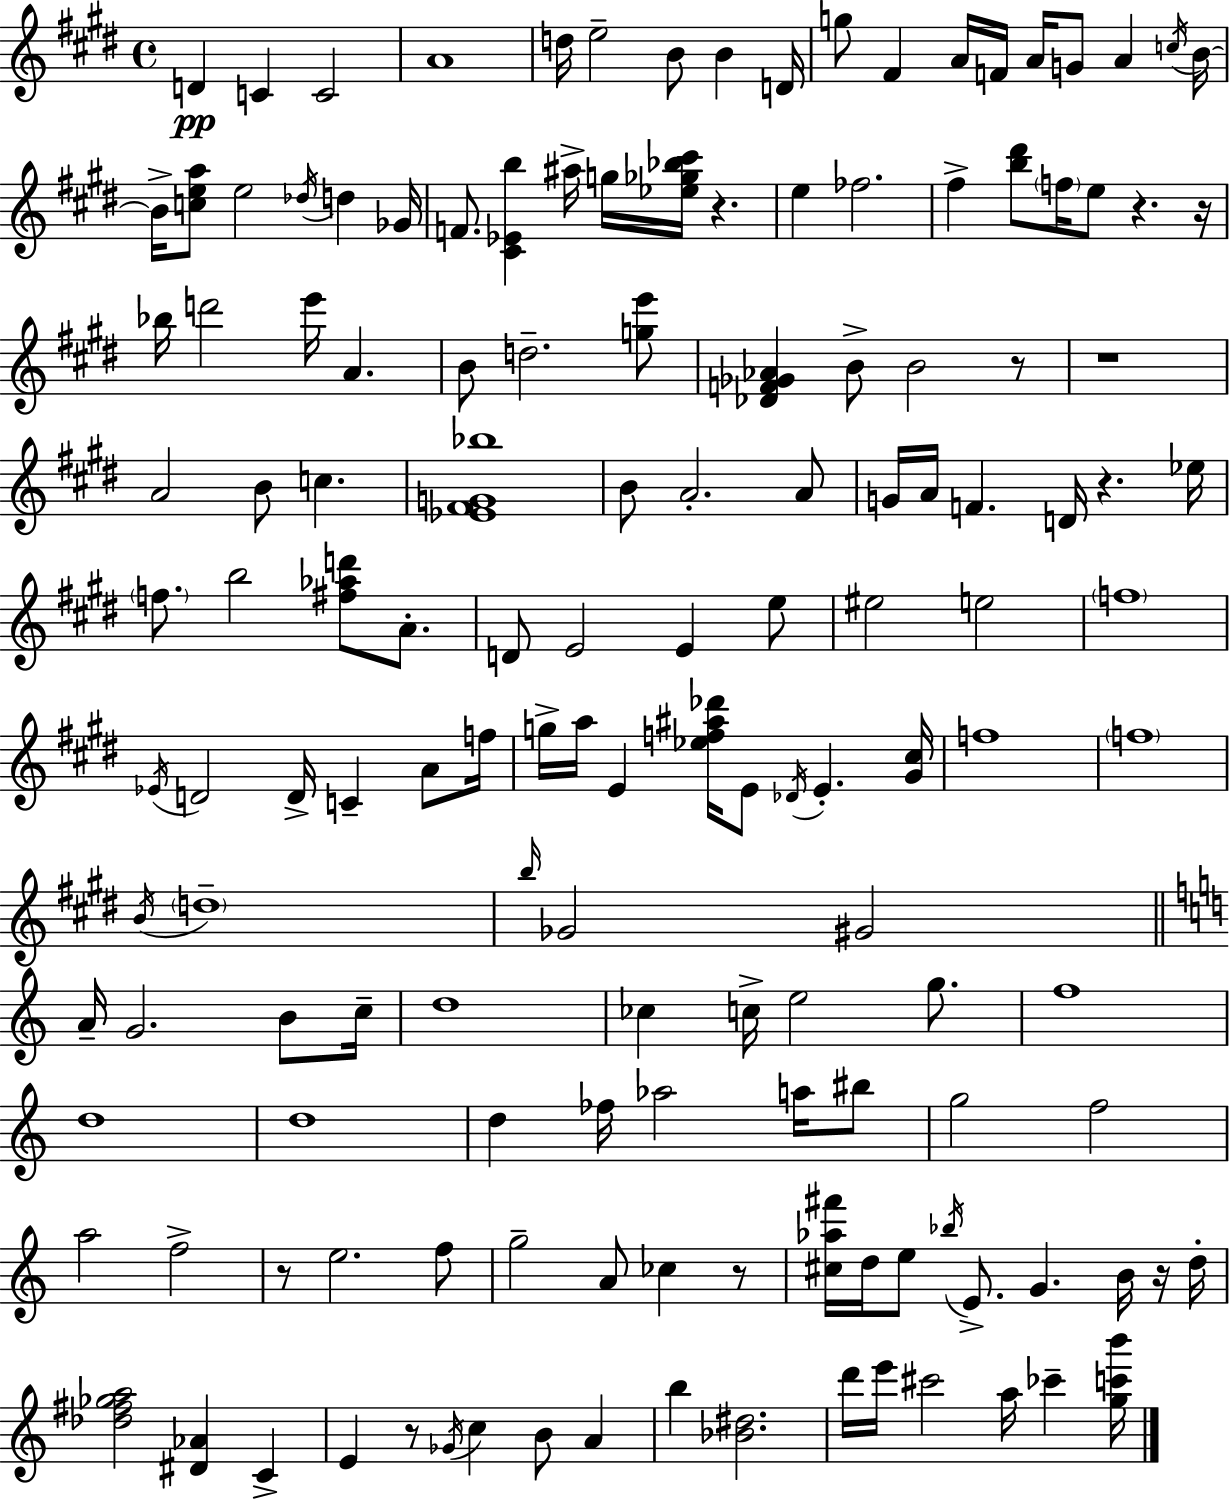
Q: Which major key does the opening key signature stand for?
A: E major